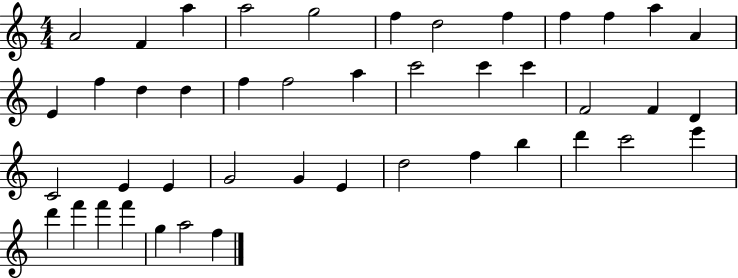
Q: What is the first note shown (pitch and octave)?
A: A4